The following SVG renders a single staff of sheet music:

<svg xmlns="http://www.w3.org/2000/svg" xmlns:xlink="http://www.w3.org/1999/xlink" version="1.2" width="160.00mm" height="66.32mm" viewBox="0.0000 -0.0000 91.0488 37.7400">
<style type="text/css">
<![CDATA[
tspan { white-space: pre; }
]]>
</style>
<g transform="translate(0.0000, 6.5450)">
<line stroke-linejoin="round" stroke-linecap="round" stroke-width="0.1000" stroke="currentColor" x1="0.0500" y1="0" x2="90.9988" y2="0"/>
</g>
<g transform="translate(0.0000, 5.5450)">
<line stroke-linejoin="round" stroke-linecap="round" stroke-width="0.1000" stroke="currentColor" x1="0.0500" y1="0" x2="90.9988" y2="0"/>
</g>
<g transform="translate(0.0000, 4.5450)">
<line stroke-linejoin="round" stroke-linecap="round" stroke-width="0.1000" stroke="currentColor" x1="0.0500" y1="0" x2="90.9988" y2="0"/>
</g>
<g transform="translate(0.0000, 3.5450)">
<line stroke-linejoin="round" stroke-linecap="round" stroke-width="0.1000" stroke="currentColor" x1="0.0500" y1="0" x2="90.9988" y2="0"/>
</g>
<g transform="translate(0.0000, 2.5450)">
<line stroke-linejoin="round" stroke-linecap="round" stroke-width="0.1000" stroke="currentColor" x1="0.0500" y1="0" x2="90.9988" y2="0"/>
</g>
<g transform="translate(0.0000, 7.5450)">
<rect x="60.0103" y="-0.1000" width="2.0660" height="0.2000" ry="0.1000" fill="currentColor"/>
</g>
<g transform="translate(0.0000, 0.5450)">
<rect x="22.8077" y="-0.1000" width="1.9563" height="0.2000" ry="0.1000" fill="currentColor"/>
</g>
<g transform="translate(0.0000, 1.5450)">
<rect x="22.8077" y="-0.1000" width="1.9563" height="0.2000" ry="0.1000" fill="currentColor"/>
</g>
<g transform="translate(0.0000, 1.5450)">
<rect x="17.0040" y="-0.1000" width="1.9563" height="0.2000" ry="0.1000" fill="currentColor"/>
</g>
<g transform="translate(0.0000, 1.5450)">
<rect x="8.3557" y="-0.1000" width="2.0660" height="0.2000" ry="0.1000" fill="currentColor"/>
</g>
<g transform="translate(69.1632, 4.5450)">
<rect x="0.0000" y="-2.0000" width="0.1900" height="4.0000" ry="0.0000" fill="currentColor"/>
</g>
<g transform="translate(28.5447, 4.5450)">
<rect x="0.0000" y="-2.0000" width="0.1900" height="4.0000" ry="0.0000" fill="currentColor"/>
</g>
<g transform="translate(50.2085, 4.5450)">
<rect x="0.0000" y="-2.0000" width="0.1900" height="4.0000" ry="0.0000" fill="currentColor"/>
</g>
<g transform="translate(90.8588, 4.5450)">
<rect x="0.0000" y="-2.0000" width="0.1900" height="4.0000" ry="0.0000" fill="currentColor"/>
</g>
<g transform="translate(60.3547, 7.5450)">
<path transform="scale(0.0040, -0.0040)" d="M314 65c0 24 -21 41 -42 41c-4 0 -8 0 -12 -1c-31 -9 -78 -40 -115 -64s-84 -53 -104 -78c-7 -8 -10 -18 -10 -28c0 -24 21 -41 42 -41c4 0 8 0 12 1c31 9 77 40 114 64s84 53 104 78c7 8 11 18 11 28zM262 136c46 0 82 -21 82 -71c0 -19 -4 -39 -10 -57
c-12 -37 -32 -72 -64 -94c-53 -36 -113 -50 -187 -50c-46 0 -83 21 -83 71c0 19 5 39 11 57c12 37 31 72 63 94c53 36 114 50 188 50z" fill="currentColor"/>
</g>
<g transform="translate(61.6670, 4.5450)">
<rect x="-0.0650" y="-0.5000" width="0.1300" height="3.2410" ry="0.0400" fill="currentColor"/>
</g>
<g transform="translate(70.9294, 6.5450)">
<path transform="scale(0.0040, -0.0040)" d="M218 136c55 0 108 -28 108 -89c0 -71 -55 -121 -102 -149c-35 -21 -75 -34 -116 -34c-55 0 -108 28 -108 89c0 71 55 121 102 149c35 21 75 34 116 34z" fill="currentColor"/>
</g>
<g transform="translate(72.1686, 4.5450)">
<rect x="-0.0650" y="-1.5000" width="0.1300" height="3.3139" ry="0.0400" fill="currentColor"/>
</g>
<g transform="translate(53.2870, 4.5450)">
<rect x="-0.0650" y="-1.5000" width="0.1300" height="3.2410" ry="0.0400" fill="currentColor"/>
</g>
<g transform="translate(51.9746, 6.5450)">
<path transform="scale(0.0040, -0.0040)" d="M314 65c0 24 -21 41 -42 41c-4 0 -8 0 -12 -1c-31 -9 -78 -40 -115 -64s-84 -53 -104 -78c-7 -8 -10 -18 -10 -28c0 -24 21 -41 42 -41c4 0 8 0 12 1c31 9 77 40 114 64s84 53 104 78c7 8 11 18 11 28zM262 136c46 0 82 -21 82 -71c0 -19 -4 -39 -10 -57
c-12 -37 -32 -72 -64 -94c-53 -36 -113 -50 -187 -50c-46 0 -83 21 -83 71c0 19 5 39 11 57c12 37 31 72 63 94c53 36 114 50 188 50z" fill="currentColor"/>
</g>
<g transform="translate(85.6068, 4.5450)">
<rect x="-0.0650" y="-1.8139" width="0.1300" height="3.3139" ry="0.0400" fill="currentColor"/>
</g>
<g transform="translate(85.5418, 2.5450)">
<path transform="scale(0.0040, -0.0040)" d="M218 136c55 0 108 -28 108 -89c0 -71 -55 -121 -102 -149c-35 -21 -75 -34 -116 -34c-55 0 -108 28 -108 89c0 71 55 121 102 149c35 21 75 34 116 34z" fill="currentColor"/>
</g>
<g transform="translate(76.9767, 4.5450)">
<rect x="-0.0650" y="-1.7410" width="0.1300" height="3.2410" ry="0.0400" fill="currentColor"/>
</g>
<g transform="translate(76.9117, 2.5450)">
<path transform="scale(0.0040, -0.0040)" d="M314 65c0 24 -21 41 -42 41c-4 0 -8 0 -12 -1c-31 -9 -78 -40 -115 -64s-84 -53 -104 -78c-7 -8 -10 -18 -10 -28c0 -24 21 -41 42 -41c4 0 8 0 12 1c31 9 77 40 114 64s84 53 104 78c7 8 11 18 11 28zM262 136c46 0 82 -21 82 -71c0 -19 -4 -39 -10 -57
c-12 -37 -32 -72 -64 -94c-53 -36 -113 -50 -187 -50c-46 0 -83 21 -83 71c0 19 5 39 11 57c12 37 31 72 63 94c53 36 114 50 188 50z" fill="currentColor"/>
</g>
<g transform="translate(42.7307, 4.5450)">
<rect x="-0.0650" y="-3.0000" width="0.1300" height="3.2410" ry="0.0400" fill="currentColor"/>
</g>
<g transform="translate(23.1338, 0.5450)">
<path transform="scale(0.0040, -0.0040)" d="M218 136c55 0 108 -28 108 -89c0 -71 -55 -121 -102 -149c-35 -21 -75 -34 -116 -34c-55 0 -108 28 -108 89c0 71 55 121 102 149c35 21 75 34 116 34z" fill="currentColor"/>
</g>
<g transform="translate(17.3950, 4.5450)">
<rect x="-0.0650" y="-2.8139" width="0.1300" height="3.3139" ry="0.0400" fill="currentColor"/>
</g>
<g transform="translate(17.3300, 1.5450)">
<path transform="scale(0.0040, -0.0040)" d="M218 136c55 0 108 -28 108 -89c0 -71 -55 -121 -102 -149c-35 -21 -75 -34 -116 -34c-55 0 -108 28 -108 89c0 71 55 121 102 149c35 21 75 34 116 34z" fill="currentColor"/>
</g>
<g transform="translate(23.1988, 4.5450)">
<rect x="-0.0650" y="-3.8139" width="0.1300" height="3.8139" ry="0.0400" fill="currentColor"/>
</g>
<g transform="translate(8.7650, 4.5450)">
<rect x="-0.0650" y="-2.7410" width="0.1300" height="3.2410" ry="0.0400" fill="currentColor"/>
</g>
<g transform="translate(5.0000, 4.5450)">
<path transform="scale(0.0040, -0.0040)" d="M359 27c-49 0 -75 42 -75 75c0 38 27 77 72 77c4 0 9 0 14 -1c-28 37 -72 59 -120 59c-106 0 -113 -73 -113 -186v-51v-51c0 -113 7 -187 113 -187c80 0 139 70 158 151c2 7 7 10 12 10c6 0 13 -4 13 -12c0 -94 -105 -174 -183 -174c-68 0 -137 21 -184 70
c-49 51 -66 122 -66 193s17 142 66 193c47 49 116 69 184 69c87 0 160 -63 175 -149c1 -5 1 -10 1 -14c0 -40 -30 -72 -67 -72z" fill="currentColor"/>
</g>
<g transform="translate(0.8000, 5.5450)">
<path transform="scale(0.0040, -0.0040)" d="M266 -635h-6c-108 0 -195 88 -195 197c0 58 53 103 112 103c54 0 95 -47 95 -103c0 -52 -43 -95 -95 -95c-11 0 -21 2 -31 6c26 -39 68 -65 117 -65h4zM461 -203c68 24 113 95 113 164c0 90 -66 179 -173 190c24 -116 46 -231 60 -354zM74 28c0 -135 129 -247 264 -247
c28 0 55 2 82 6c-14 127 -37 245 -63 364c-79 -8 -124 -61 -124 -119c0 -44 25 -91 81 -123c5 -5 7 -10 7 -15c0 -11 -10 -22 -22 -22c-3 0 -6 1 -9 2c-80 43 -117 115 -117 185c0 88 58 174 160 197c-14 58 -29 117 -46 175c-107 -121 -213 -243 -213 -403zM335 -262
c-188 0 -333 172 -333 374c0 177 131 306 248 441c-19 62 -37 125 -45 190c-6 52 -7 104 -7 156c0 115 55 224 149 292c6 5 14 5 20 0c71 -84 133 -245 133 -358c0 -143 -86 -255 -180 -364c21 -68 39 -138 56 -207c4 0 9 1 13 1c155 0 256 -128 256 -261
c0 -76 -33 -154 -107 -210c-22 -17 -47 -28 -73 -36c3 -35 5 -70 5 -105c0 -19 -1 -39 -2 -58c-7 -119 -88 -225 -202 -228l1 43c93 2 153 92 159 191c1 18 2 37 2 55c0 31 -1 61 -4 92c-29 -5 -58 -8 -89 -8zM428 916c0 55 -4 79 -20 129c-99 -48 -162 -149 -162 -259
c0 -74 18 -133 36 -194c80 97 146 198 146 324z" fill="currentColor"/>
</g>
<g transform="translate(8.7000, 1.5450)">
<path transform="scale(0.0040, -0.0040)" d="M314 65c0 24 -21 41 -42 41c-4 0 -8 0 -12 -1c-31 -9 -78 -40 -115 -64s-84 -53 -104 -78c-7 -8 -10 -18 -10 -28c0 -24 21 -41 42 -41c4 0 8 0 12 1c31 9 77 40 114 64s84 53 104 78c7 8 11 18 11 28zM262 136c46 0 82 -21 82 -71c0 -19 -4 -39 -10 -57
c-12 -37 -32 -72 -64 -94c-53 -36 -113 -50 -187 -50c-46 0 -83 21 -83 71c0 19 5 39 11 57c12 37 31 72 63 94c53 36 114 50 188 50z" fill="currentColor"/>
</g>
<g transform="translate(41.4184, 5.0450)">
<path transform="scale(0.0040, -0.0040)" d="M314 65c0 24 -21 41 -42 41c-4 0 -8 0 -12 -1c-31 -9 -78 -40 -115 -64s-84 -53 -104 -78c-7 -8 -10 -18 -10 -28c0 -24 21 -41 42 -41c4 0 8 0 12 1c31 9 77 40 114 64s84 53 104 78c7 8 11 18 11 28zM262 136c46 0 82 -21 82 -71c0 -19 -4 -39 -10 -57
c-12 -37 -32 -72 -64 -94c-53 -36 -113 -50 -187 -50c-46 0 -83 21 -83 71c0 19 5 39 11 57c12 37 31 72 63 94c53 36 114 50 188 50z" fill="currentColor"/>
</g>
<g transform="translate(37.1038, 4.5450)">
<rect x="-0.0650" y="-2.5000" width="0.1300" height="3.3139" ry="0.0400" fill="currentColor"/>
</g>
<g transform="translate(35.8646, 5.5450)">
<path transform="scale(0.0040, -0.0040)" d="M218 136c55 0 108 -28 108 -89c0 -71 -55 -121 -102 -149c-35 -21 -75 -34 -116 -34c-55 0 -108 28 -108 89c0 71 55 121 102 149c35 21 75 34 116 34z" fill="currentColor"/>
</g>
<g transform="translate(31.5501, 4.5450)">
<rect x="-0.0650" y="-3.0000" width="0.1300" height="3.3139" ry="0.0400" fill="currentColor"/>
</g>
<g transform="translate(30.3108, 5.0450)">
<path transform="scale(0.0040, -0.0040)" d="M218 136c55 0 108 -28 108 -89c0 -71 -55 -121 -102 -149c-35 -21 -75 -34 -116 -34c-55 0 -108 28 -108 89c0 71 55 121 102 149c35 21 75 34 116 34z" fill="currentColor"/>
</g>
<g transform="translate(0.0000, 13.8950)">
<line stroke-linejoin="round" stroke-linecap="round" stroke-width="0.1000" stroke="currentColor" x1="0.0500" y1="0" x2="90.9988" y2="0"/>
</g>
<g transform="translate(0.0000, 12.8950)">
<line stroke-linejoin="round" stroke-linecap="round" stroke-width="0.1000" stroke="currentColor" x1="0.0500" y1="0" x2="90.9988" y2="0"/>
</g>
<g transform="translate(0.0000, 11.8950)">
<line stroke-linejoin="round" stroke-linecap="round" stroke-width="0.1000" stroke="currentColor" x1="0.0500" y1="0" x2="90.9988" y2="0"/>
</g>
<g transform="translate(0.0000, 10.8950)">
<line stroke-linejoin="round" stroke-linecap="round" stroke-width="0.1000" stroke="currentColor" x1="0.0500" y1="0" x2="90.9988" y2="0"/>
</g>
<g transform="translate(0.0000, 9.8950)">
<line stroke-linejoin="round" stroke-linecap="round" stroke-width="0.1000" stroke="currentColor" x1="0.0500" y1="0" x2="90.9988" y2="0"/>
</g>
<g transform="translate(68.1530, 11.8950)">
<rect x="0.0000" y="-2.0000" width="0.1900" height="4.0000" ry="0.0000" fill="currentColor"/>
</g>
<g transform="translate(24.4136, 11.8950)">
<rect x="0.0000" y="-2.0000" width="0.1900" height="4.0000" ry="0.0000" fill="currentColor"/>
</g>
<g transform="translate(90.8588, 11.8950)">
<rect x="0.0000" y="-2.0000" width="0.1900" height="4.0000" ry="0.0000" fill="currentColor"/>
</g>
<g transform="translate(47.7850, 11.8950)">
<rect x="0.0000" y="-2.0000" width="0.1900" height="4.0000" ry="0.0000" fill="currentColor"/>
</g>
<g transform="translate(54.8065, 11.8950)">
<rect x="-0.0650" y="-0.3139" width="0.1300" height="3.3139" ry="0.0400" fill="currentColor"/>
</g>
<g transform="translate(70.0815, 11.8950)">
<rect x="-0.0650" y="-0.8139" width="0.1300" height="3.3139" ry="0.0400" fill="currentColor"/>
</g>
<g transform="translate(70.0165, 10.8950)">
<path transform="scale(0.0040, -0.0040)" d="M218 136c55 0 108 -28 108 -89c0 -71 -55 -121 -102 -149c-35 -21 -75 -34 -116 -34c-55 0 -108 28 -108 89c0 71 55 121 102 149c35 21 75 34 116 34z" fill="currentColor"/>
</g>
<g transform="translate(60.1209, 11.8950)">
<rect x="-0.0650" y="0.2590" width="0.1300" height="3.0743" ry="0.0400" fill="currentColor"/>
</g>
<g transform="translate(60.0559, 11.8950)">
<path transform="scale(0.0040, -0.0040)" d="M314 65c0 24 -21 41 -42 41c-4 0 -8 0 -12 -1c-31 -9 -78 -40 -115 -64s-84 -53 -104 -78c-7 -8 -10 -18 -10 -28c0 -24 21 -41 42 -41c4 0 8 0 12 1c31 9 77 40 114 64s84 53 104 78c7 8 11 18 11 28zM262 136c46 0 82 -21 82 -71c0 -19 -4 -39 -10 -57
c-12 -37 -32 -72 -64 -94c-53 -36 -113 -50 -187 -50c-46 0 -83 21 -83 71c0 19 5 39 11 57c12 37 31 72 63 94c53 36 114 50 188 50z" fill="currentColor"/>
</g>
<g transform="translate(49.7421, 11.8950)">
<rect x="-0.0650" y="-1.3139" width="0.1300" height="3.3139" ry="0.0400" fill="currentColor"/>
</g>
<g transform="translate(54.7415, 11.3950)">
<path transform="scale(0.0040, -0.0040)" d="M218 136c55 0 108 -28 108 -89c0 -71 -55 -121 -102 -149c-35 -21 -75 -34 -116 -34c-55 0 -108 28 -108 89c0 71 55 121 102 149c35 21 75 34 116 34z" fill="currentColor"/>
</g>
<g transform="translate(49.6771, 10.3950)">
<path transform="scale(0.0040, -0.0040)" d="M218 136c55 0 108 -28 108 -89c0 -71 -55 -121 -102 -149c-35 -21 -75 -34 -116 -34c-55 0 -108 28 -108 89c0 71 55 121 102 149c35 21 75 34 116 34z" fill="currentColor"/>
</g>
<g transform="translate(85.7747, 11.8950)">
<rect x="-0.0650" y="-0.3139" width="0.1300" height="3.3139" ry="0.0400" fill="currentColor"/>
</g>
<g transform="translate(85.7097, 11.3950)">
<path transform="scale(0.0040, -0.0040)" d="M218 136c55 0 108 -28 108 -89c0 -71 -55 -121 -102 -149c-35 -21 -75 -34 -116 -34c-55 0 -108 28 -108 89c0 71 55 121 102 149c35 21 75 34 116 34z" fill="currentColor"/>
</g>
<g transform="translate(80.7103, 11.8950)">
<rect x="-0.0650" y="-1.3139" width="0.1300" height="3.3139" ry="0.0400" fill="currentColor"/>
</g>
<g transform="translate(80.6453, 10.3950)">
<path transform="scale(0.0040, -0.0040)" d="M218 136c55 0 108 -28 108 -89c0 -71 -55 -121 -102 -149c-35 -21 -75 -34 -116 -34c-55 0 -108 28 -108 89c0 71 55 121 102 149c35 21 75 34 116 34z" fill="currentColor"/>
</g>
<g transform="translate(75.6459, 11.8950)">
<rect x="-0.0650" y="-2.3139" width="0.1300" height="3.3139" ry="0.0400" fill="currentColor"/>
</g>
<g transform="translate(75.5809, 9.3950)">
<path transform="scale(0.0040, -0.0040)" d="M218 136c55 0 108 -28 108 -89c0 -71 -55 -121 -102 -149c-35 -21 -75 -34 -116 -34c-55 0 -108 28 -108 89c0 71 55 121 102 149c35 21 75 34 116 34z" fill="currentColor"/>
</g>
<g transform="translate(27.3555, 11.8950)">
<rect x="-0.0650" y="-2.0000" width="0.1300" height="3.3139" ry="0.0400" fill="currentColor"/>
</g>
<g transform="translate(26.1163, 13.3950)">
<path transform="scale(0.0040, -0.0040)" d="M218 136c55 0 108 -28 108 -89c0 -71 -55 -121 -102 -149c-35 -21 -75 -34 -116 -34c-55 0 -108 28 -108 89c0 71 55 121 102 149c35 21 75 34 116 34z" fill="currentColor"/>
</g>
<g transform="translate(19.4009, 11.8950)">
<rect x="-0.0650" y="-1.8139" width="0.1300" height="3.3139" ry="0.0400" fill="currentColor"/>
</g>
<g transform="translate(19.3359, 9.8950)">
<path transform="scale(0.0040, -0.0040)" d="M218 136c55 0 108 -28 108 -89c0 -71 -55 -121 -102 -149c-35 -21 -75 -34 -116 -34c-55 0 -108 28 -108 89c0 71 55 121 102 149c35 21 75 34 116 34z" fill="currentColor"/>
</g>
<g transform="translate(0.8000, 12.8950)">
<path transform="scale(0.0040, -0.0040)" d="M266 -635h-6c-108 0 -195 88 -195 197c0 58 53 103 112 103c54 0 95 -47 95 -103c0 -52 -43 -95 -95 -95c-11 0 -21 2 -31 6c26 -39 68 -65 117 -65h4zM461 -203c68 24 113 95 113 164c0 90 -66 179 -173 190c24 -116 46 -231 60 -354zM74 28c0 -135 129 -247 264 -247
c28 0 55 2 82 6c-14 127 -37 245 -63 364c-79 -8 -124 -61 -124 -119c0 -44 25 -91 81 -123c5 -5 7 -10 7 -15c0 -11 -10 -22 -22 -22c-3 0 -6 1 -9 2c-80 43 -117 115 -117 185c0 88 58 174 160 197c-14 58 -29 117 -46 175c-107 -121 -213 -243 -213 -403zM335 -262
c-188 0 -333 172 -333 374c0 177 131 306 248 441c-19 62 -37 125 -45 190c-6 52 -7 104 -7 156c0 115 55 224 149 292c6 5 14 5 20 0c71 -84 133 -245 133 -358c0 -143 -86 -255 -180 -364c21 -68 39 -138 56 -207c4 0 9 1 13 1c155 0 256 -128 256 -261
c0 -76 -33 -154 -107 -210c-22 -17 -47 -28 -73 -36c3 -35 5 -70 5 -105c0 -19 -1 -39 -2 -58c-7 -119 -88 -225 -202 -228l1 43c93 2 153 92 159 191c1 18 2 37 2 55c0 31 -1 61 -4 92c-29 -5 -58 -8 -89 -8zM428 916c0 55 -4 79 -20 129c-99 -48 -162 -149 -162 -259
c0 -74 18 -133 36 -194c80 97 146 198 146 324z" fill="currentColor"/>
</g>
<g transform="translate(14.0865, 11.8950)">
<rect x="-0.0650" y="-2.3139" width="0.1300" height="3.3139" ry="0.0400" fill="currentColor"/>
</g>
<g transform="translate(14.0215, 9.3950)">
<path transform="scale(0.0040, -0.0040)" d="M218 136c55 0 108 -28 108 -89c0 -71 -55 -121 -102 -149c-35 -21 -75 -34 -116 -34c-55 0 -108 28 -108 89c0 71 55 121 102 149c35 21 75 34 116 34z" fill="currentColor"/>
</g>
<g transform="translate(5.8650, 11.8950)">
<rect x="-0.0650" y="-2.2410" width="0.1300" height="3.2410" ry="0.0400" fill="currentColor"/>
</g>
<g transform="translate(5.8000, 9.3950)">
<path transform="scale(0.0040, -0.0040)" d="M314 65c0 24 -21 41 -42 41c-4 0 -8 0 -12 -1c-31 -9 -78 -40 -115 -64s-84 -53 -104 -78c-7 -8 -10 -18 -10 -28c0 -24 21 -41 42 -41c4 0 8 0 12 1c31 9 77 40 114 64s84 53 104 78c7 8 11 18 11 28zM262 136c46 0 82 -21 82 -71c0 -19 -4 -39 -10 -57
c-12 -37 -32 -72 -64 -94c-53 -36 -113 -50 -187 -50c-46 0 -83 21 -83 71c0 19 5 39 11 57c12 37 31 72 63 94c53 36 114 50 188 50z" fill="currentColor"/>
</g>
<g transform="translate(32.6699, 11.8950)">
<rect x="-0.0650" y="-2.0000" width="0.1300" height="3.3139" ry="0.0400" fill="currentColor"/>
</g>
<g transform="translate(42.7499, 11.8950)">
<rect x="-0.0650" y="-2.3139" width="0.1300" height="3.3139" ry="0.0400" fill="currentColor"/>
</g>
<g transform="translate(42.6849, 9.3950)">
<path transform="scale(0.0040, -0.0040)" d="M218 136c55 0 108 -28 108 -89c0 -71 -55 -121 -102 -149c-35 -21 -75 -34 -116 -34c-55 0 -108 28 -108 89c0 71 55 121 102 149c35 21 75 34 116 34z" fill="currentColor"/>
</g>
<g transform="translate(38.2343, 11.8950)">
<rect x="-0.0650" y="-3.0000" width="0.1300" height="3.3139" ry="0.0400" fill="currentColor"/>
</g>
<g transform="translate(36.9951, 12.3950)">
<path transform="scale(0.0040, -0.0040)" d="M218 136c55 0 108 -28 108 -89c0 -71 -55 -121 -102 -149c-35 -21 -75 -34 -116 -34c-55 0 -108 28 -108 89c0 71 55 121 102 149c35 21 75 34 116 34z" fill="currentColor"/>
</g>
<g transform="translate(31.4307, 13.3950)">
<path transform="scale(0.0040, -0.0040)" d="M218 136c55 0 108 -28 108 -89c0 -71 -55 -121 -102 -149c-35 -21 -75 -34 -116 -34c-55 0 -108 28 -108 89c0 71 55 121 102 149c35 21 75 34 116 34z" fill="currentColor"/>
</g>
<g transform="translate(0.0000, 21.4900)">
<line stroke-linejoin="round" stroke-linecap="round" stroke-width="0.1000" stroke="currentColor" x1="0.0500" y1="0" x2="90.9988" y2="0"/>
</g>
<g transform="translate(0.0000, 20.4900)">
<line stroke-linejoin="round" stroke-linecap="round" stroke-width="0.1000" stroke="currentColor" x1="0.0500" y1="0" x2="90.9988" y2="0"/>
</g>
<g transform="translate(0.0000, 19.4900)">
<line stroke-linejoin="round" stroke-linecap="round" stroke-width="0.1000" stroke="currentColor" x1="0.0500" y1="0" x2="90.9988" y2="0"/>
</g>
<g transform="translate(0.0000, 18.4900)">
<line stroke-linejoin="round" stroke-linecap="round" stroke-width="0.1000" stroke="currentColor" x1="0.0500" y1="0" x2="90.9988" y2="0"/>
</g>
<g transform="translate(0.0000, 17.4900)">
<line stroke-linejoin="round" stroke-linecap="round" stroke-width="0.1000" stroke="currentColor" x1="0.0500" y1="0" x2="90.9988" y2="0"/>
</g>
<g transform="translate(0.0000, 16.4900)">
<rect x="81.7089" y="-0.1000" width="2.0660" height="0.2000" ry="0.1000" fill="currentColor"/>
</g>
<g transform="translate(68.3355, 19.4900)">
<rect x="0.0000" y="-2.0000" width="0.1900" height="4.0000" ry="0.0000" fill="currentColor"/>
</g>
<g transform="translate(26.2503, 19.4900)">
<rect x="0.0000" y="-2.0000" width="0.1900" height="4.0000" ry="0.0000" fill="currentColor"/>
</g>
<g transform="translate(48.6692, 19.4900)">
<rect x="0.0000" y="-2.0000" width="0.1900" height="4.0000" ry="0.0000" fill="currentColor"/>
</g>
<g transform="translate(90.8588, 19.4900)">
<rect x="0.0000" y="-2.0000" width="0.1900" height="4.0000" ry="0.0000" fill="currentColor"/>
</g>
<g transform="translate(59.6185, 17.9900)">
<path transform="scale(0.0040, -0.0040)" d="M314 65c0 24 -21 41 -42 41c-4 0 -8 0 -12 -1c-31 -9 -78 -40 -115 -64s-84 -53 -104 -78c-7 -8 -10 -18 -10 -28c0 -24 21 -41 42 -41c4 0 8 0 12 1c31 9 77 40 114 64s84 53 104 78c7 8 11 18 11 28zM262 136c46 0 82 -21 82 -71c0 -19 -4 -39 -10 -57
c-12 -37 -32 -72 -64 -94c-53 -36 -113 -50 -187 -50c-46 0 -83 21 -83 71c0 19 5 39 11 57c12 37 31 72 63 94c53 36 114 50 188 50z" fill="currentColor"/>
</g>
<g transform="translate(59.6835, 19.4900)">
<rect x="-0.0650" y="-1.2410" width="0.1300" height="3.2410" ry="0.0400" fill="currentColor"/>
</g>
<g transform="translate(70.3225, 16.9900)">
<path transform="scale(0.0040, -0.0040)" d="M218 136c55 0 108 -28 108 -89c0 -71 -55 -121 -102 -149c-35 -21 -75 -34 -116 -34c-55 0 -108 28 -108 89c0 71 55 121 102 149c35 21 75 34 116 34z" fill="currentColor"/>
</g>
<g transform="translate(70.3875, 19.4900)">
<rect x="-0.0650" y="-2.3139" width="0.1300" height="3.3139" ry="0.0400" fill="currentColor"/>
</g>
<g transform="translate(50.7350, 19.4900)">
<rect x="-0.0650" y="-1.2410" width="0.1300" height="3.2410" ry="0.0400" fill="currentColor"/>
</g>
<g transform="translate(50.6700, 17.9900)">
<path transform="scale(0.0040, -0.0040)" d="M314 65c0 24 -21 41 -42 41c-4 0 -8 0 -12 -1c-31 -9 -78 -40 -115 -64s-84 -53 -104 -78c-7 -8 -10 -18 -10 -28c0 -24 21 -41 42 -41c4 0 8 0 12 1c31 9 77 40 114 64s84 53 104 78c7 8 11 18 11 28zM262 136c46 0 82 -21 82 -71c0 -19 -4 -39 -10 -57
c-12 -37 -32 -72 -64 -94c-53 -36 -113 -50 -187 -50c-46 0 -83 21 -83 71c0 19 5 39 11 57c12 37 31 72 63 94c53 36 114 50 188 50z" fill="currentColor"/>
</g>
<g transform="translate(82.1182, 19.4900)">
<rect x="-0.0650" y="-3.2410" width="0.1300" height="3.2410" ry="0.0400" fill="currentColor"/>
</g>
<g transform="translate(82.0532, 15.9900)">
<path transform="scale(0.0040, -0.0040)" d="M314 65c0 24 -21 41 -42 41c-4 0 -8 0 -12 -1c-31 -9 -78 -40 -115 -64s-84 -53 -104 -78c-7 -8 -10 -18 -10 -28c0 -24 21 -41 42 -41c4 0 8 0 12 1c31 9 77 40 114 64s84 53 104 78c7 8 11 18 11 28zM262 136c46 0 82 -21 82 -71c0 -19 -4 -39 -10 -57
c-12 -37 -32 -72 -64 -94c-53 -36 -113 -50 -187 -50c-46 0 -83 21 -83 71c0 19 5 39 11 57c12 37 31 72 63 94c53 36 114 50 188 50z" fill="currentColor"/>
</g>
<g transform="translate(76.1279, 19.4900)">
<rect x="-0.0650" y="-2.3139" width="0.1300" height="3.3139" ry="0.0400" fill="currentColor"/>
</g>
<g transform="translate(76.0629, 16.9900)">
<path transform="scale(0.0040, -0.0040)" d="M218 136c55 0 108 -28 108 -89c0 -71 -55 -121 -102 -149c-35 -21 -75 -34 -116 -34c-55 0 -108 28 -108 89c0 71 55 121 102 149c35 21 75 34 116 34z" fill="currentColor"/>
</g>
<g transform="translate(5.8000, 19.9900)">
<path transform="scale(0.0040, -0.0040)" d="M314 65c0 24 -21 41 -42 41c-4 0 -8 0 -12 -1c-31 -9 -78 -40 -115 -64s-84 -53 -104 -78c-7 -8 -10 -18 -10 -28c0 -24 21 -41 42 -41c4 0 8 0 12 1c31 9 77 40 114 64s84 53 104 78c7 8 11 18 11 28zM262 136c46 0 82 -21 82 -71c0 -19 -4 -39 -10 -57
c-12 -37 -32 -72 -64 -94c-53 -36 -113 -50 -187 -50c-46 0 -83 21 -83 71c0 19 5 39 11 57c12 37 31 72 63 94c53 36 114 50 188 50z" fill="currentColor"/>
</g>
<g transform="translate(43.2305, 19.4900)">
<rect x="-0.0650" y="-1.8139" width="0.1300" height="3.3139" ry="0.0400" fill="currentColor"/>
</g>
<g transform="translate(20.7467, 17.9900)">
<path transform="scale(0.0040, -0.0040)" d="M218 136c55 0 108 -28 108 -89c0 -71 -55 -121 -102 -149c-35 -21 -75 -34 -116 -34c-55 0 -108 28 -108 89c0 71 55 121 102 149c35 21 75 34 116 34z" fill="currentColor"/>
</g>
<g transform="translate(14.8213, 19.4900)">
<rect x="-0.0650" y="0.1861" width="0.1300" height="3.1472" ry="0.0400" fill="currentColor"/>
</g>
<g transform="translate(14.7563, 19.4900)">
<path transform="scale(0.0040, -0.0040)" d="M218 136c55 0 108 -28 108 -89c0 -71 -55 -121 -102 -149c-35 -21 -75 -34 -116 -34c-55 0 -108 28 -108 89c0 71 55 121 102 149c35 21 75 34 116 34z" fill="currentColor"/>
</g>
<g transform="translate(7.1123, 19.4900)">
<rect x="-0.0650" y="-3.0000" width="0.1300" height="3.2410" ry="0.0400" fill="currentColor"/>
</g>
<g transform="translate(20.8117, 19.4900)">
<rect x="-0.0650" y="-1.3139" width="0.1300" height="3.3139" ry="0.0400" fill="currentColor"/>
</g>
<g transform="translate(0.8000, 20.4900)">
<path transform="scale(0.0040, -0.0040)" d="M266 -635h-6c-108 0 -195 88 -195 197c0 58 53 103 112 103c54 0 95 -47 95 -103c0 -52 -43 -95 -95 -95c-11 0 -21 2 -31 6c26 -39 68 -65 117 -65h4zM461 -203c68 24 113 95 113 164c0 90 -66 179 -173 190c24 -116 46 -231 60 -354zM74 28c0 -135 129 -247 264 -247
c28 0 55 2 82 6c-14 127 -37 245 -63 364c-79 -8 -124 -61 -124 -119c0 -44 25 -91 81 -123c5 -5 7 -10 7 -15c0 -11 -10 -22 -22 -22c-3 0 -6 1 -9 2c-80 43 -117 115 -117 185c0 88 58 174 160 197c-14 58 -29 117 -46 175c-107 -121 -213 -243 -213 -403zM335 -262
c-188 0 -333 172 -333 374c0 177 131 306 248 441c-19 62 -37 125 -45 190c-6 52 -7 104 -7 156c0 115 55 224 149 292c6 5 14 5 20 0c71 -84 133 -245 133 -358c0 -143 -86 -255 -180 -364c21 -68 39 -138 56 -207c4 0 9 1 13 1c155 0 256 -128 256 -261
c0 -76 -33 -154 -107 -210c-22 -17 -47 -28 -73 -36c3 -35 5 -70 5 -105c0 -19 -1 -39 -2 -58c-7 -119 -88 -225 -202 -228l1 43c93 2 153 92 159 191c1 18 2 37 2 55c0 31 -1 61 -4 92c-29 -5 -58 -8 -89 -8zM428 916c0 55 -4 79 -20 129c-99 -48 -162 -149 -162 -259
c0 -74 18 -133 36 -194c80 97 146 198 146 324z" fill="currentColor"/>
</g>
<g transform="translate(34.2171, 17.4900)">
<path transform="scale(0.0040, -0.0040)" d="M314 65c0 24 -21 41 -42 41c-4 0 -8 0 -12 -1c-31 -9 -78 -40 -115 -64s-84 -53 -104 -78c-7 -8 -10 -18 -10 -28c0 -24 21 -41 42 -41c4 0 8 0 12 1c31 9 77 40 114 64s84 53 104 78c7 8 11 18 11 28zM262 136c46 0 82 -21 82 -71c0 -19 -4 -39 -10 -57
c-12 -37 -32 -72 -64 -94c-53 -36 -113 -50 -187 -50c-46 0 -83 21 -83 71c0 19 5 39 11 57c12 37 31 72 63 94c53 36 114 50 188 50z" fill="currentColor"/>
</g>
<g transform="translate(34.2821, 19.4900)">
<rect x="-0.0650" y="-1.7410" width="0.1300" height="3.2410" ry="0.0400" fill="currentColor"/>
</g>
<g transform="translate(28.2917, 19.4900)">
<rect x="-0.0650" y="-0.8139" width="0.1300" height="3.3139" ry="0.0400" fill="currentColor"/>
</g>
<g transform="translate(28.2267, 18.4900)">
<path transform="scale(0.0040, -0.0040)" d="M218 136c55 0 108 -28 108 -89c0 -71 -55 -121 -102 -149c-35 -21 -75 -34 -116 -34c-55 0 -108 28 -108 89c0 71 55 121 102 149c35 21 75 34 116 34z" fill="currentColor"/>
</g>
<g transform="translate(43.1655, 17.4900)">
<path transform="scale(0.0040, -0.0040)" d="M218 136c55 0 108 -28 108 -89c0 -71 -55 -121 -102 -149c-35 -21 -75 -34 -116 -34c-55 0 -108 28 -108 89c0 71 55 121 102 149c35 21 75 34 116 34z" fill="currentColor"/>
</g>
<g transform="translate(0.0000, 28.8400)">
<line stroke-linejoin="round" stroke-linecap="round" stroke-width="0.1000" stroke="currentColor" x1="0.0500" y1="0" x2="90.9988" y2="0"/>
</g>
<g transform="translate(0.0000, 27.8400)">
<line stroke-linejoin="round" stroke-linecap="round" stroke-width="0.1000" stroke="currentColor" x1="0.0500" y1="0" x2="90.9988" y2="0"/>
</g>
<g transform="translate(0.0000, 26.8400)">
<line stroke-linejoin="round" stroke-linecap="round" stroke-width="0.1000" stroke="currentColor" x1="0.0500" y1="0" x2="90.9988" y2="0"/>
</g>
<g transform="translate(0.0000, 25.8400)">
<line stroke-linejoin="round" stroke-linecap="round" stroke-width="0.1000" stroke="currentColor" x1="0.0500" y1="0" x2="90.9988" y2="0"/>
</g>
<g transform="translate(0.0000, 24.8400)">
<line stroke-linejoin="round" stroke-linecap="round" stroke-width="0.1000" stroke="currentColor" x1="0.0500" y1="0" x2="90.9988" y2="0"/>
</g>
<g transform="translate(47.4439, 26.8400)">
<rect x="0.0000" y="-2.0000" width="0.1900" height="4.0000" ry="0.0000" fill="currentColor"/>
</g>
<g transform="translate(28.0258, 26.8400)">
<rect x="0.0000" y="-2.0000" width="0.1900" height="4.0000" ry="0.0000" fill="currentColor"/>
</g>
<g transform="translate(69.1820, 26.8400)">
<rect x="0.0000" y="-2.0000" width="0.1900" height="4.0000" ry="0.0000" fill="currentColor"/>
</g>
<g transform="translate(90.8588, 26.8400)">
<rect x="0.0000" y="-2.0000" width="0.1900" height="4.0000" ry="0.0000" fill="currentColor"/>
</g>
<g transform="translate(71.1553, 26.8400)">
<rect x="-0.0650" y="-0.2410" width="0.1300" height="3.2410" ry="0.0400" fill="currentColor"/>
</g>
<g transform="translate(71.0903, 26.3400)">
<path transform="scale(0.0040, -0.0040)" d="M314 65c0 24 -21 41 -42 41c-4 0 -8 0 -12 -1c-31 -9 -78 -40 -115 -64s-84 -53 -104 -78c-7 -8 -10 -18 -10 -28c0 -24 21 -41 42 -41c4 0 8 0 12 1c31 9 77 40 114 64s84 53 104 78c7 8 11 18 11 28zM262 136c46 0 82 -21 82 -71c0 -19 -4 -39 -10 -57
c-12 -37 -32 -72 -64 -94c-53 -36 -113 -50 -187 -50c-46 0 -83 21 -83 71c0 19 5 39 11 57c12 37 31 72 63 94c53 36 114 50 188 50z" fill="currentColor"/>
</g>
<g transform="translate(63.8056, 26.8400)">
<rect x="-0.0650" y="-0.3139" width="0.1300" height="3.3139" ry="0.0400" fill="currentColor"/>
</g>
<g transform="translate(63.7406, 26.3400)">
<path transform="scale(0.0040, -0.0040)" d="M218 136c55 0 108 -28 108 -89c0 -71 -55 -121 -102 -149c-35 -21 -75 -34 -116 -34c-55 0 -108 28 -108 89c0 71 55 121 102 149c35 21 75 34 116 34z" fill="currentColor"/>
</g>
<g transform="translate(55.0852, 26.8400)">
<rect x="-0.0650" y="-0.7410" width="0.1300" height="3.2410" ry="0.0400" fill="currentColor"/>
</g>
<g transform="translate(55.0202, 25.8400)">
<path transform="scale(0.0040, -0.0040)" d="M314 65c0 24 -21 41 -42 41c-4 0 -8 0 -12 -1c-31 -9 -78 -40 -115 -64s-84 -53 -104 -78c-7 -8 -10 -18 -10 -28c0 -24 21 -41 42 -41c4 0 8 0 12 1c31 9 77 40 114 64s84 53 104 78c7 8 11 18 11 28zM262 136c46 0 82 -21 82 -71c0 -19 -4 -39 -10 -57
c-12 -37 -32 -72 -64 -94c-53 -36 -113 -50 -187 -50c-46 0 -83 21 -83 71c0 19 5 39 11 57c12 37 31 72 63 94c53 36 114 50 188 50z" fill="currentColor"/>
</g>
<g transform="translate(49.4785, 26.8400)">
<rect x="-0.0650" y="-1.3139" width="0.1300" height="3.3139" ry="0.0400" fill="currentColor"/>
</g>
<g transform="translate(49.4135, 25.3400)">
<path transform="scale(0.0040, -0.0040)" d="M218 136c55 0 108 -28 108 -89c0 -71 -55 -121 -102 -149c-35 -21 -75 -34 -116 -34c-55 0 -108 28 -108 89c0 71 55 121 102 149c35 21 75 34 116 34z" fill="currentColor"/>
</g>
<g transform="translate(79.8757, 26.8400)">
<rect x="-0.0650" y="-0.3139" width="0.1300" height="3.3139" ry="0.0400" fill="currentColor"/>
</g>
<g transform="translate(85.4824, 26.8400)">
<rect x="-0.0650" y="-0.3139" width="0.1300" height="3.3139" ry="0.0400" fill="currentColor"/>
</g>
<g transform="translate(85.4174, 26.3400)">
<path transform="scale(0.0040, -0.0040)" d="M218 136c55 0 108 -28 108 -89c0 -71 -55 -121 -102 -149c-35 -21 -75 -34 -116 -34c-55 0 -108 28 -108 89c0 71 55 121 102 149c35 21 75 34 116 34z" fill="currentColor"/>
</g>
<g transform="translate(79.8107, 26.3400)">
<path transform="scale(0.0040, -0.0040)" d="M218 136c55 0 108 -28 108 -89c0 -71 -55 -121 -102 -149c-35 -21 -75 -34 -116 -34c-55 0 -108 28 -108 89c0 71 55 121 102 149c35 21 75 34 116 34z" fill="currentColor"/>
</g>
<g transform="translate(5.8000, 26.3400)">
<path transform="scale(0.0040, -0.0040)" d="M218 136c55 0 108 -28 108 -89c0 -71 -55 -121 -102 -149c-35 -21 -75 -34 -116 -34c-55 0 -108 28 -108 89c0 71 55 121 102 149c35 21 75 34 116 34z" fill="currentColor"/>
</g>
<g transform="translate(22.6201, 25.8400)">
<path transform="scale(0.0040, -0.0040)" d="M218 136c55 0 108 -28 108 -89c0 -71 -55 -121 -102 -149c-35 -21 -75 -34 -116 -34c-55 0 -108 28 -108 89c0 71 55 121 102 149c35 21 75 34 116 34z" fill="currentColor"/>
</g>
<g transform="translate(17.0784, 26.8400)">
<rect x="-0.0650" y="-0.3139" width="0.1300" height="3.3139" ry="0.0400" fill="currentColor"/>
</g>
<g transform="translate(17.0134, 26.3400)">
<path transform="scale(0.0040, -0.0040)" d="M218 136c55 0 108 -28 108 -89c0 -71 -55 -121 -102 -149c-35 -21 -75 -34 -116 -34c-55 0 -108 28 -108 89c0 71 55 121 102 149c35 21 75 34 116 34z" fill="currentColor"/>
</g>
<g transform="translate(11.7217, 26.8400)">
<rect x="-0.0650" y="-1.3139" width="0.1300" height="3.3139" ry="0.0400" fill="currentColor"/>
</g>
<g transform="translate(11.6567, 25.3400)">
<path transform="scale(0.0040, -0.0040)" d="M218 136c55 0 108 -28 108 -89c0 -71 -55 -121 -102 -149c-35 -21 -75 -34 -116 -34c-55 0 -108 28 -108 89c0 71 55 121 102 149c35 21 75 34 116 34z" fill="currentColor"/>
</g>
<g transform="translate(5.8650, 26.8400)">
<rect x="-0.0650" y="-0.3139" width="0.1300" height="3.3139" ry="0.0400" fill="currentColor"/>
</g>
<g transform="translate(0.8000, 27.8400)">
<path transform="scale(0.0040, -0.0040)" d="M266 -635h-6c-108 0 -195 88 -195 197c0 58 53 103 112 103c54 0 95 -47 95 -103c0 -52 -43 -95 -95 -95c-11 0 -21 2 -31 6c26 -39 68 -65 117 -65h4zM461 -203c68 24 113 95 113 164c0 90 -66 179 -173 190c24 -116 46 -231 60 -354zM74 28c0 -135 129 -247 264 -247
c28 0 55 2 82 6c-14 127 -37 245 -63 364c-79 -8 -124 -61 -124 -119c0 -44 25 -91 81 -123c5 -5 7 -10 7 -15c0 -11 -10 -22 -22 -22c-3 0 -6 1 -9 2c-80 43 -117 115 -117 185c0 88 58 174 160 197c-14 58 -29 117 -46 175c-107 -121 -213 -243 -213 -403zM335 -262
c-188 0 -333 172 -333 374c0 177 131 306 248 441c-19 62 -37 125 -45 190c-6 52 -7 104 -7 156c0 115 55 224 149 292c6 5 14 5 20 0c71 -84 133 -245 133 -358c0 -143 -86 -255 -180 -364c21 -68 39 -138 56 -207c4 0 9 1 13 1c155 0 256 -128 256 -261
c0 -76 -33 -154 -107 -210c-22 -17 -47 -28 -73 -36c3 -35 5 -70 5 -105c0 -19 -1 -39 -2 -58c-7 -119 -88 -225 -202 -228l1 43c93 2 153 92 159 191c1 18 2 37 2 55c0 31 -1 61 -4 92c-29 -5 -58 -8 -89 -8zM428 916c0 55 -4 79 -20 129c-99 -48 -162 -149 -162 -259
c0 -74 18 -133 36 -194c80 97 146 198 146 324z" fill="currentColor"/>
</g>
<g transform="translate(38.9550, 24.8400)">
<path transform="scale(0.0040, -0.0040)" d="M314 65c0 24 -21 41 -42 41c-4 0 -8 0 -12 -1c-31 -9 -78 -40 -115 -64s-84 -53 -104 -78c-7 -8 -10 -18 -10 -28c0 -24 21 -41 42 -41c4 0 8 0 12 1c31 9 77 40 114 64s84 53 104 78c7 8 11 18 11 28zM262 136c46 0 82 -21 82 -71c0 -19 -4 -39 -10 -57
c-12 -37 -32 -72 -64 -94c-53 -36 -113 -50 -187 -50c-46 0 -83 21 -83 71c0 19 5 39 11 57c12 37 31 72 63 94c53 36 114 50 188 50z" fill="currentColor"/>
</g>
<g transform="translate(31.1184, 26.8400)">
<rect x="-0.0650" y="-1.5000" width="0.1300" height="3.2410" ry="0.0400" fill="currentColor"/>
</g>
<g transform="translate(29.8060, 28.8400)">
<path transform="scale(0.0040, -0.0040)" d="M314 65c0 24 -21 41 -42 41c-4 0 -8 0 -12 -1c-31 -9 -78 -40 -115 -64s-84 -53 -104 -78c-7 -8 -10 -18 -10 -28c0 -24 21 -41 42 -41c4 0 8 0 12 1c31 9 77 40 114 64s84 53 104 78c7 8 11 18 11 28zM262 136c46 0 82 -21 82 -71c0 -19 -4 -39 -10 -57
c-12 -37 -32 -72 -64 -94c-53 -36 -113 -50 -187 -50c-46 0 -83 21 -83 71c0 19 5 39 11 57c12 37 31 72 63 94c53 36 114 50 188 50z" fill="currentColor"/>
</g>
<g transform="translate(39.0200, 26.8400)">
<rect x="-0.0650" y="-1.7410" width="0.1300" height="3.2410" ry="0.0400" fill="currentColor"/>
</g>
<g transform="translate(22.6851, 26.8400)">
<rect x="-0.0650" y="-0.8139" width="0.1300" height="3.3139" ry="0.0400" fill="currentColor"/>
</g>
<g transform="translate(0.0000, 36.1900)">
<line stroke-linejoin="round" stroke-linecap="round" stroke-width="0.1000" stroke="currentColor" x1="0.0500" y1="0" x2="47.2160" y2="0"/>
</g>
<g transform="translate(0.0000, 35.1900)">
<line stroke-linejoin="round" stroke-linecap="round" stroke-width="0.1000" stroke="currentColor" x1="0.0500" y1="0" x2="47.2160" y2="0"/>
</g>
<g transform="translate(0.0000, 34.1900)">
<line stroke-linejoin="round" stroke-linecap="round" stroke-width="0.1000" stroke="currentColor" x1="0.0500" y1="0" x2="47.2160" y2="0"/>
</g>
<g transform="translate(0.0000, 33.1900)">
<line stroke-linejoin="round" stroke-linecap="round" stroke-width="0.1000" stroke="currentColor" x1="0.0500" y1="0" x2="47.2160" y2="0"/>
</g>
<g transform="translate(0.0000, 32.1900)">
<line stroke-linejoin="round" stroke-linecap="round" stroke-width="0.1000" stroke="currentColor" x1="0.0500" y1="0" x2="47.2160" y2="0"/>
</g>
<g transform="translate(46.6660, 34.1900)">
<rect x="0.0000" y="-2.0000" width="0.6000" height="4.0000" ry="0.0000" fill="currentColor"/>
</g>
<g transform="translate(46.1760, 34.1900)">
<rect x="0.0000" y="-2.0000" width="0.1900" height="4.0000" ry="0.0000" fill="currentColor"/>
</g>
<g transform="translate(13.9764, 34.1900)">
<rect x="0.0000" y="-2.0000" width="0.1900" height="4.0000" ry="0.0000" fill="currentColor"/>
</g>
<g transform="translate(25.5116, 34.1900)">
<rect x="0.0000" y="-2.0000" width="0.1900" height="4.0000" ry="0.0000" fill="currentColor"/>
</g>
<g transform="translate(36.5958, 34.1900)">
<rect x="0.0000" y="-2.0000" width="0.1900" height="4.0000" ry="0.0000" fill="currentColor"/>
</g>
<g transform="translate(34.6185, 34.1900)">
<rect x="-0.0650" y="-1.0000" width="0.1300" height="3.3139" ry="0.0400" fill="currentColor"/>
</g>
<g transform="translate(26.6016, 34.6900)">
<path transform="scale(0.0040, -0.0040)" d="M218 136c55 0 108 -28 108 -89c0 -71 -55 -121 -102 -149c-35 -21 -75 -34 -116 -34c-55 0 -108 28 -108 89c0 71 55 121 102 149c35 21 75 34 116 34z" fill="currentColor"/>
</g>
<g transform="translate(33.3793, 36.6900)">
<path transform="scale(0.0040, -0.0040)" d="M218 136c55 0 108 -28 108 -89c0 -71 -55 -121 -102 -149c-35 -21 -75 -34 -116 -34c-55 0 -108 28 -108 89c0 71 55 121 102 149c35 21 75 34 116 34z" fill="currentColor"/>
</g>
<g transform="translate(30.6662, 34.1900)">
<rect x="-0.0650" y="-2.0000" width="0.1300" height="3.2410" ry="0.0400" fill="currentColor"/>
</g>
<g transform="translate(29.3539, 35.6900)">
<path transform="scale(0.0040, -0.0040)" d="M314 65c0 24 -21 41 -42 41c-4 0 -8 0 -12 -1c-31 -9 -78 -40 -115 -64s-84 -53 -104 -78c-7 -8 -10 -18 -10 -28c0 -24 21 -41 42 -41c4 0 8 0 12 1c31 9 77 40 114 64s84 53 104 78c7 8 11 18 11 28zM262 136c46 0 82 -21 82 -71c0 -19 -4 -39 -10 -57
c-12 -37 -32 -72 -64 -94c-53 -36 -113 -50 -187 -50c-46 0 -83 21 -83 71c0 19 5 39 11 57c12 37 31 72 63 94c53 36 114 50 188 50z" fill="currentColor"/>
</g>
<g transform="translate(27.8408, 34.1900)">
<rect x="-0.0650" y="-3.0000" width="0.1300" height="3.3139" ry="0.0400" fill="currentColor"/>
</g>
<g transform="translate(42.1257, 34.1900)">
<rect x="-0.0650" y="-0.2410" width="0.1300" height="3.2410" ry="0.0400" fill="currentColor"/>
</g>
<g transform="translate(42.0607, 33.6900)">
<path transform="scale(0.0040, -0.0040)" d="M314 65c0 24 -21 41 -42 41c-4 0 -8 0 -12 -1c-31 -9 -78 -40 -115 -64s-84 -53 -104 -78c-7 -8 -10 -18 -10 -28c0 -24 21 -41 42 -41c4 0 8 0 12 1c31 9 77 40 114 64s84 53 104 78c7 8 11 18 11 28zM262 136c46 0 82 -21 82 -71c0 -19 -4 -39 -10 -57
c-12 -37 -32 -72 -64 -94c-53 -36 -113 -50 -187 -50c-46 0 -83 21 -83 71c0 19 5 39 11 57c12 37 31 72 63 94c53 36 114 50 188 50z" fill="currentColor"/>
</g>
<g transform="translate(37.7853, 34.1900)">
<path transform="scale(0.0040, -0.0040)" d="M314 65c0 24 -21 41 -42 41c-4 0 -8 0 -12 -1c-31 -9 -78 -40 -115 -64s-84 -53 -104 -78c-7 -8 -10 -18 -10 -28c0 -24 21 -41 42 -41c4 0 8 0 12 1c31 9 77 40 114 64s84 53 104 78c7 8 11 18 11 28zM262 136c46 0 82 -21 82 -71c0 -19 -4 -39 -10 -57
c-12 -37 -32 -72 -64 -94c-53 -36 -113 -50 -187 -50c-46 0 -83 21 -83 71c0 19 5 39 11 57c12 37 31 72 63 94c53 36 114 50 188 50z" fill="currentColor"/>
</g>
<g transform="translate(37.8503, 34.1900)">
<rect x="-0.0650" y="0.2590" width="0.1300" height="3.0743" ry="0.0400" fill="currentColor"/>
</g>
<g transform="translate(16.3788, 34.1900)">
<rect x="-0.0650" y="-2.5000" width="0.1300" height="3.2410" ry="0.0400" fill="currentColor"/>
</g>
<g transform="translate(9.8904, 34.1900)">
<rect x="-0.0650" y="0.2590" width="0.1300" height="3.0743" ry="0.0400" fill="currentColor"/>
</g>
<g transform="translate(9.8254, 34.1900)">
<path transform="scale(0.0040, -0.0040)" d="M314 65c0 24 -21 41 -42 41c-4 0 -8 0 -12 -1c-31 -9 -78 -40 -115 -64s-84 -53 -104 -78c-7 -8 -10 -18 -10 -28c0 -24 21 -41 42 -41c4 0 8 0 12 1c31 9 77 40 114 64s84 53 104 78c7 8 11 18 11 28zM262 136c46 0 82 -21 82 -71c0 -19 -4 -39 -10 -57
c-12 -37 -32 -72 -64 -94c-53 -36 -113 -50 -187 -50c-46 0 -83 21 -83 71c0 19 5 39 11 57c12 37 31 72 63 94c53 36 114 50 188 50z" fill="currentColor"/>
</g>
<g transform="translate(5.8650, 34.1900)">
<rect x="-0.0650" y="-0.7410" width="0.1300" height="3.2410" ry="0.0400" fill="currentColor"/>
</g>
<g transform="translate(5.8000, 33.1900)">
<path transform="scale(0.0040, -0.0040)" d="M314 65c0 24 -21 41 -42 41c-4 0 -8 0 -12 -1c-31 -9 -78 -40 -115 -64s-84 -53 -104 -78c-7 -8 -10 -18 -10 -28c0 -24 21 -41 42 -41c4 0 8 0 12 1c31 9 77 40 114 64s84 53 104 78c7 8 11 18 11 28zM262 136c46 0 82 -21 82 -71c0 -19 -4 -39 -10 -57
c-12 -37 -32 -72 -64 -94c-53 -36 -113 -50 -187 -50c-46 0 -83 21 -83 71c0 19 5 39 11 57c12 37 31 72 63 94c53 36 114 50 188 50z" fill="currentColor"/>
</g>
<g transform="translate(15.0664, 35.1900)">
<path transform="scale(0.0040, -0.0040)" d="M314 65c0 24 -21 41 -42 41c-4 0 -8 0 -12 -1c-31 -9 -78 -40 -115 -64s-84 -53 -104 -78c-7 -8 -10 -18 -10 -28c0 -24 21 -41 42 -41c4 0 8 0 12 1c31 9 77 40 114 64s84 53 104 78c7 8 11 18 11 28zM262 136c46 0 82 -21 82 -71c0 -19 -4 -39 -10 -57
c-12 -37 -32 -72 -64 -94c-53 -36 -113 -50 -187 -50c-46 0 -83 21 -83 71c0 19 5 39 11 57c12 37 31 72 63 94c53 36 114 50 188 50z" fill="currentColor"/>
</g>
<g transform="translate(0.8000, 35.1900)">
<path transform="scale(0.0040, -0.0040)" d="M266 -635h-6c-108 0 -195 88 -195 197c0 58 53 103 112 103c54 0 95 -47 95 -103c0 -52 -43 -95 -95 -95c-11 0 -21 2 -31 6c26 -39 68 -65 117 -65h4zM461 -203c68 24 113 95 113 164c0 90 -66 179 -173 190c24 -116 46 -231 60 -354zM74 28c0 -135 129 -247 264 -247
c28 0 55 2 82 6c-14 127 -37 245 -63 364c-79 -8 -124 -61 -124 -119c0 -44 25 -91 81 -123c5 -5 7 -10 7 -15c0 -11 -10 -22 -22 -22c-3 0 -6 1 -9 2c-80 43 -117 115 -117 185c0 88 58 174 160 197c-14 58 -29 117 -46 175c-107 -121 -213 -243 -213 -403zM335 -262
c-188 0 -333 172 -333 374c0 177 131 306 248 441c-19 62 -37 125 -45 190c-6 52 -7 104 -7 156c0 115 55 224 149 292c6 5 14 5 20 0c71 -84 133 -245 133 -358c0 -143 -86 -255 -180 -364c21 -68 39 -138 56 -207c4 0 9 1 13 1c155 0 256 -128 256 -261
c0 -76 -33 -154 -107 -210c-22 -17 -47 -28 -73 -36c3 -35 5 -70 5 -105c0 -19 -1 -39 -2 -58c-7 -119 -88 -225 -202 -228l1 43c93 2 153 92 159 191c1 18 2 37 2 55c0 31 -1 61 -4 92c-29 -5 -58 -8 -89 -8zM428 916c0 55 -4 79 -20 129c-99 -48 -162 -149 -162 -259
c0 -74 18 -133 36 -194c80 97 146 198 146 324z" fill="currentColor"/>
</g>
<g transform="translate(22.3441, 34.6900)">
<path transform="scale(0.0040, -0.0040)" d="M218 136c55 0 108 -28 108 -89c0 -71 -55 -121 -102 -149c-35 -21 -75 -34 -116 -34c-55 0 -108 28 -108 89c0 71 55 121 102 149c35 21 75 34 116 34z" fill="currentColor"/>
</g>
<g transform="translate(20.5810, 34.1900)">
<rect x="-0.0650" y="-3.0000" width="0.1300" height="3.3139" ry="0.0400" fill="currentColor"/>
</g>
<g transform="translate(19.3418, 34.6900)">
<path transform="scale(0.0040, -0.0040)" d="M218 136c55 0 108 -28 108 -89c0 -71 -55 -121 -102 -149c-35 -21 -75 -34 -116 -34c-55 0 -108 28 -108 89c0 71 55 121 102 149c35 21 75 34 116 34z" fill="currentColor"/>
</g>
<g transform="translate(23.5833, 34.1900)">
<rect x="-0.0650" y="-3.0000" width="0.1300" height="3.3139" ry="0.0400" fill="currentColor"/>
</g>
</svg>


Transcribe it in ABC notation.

X:1
T:
M:C
L:1/8
K:C
a4 a2 c'2 | A2 G2 A4 | E4 C4 | E2 f4 f2 |
g4 g2 f2 | F2 F2 A2 g2 | e2 c2 B4 | d2 g2 e2 c2 |
A4 B2 e2 | d2 f4 f2 | e4 e4 | g2 g2 b4 |
c2 e2 c2 d2 | E4 f4 | e2 d4 c2 | c4 c2 c2 |
d4 B4 | G4 A2 A2 | A2 F4 D2 | B4 c4 |]